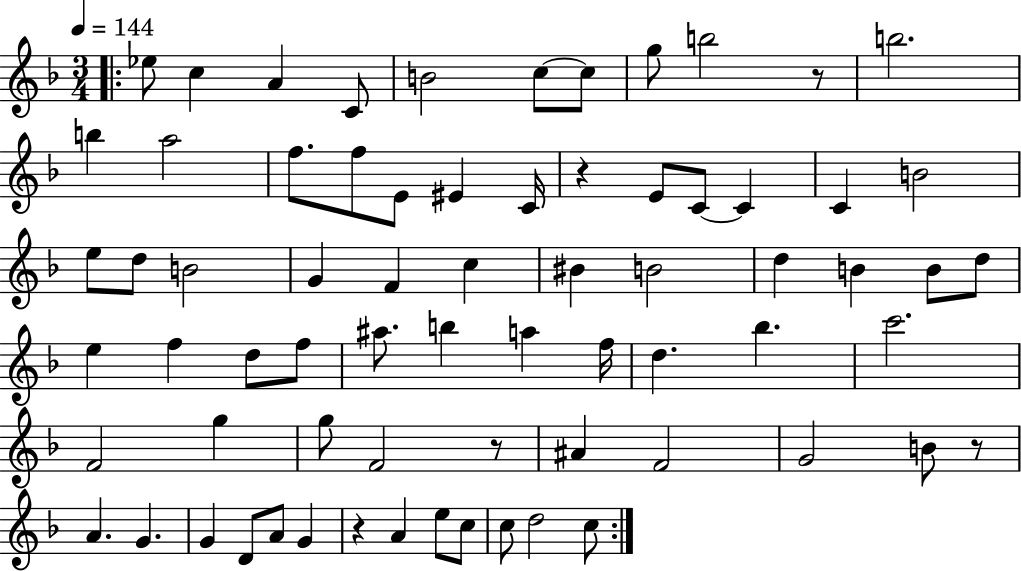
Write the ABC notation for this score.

X:1
T:
M:3/4
L:1/8
Q:1/4=144
K:F
|: _e c2 A2 C | =B4 c- c | g =b4 z | =b6 |
=b2 a4 | f3/2 f E ^E2 C/2 | z2 E C- C2 | C2 =B4 |
e d =B4 | G2 F2 c2 | ^B2 =B4 | d2 =B2 =B d |
e2 f2 d f | ^a3/2 =b2 =a2 f/2 | d3 b3 | c'6 |
F4 g2 | g F4 z | ^A2 F4 | G4 =B z |
A3 G3 | G2 D A G2 | z2 A2 e c | c d4 c :|